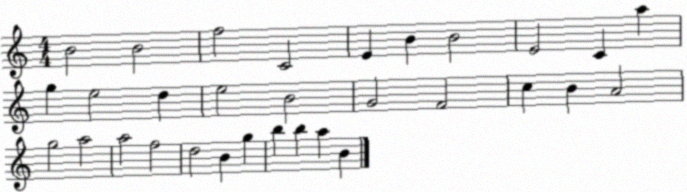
X:1
T:
M:4/4
L:1/8
K:C
B4 B4 | f4 C4 | E2 B2 B4 | E4 C2 a2 |
g2 e4 d2 | e4 B4 | G4 F4 | c2 B2 A4 |
g4 a4 | a4 f4 | d4 B2 g2 | b2 b2 a2 B2 |]